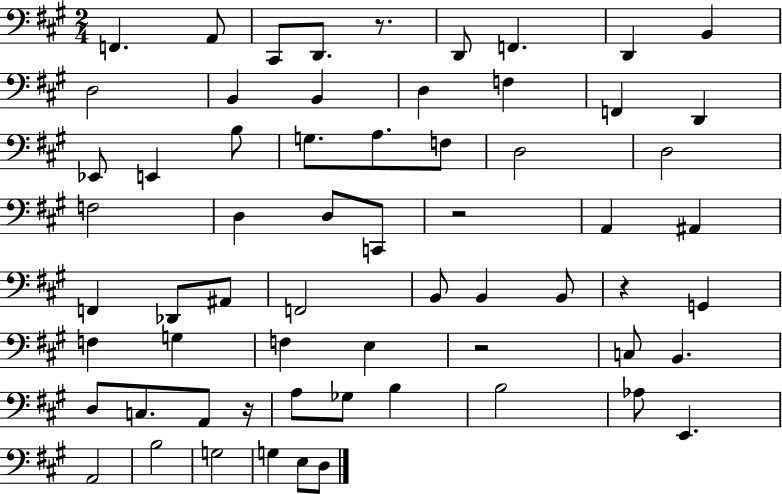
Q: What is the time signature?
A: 2/4